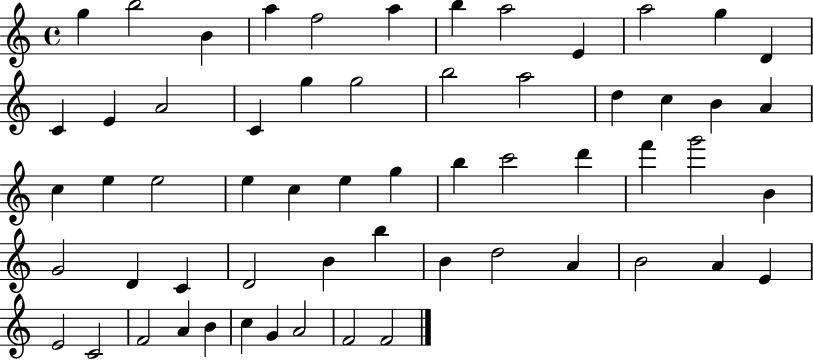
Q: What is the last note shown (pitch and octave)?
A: F4